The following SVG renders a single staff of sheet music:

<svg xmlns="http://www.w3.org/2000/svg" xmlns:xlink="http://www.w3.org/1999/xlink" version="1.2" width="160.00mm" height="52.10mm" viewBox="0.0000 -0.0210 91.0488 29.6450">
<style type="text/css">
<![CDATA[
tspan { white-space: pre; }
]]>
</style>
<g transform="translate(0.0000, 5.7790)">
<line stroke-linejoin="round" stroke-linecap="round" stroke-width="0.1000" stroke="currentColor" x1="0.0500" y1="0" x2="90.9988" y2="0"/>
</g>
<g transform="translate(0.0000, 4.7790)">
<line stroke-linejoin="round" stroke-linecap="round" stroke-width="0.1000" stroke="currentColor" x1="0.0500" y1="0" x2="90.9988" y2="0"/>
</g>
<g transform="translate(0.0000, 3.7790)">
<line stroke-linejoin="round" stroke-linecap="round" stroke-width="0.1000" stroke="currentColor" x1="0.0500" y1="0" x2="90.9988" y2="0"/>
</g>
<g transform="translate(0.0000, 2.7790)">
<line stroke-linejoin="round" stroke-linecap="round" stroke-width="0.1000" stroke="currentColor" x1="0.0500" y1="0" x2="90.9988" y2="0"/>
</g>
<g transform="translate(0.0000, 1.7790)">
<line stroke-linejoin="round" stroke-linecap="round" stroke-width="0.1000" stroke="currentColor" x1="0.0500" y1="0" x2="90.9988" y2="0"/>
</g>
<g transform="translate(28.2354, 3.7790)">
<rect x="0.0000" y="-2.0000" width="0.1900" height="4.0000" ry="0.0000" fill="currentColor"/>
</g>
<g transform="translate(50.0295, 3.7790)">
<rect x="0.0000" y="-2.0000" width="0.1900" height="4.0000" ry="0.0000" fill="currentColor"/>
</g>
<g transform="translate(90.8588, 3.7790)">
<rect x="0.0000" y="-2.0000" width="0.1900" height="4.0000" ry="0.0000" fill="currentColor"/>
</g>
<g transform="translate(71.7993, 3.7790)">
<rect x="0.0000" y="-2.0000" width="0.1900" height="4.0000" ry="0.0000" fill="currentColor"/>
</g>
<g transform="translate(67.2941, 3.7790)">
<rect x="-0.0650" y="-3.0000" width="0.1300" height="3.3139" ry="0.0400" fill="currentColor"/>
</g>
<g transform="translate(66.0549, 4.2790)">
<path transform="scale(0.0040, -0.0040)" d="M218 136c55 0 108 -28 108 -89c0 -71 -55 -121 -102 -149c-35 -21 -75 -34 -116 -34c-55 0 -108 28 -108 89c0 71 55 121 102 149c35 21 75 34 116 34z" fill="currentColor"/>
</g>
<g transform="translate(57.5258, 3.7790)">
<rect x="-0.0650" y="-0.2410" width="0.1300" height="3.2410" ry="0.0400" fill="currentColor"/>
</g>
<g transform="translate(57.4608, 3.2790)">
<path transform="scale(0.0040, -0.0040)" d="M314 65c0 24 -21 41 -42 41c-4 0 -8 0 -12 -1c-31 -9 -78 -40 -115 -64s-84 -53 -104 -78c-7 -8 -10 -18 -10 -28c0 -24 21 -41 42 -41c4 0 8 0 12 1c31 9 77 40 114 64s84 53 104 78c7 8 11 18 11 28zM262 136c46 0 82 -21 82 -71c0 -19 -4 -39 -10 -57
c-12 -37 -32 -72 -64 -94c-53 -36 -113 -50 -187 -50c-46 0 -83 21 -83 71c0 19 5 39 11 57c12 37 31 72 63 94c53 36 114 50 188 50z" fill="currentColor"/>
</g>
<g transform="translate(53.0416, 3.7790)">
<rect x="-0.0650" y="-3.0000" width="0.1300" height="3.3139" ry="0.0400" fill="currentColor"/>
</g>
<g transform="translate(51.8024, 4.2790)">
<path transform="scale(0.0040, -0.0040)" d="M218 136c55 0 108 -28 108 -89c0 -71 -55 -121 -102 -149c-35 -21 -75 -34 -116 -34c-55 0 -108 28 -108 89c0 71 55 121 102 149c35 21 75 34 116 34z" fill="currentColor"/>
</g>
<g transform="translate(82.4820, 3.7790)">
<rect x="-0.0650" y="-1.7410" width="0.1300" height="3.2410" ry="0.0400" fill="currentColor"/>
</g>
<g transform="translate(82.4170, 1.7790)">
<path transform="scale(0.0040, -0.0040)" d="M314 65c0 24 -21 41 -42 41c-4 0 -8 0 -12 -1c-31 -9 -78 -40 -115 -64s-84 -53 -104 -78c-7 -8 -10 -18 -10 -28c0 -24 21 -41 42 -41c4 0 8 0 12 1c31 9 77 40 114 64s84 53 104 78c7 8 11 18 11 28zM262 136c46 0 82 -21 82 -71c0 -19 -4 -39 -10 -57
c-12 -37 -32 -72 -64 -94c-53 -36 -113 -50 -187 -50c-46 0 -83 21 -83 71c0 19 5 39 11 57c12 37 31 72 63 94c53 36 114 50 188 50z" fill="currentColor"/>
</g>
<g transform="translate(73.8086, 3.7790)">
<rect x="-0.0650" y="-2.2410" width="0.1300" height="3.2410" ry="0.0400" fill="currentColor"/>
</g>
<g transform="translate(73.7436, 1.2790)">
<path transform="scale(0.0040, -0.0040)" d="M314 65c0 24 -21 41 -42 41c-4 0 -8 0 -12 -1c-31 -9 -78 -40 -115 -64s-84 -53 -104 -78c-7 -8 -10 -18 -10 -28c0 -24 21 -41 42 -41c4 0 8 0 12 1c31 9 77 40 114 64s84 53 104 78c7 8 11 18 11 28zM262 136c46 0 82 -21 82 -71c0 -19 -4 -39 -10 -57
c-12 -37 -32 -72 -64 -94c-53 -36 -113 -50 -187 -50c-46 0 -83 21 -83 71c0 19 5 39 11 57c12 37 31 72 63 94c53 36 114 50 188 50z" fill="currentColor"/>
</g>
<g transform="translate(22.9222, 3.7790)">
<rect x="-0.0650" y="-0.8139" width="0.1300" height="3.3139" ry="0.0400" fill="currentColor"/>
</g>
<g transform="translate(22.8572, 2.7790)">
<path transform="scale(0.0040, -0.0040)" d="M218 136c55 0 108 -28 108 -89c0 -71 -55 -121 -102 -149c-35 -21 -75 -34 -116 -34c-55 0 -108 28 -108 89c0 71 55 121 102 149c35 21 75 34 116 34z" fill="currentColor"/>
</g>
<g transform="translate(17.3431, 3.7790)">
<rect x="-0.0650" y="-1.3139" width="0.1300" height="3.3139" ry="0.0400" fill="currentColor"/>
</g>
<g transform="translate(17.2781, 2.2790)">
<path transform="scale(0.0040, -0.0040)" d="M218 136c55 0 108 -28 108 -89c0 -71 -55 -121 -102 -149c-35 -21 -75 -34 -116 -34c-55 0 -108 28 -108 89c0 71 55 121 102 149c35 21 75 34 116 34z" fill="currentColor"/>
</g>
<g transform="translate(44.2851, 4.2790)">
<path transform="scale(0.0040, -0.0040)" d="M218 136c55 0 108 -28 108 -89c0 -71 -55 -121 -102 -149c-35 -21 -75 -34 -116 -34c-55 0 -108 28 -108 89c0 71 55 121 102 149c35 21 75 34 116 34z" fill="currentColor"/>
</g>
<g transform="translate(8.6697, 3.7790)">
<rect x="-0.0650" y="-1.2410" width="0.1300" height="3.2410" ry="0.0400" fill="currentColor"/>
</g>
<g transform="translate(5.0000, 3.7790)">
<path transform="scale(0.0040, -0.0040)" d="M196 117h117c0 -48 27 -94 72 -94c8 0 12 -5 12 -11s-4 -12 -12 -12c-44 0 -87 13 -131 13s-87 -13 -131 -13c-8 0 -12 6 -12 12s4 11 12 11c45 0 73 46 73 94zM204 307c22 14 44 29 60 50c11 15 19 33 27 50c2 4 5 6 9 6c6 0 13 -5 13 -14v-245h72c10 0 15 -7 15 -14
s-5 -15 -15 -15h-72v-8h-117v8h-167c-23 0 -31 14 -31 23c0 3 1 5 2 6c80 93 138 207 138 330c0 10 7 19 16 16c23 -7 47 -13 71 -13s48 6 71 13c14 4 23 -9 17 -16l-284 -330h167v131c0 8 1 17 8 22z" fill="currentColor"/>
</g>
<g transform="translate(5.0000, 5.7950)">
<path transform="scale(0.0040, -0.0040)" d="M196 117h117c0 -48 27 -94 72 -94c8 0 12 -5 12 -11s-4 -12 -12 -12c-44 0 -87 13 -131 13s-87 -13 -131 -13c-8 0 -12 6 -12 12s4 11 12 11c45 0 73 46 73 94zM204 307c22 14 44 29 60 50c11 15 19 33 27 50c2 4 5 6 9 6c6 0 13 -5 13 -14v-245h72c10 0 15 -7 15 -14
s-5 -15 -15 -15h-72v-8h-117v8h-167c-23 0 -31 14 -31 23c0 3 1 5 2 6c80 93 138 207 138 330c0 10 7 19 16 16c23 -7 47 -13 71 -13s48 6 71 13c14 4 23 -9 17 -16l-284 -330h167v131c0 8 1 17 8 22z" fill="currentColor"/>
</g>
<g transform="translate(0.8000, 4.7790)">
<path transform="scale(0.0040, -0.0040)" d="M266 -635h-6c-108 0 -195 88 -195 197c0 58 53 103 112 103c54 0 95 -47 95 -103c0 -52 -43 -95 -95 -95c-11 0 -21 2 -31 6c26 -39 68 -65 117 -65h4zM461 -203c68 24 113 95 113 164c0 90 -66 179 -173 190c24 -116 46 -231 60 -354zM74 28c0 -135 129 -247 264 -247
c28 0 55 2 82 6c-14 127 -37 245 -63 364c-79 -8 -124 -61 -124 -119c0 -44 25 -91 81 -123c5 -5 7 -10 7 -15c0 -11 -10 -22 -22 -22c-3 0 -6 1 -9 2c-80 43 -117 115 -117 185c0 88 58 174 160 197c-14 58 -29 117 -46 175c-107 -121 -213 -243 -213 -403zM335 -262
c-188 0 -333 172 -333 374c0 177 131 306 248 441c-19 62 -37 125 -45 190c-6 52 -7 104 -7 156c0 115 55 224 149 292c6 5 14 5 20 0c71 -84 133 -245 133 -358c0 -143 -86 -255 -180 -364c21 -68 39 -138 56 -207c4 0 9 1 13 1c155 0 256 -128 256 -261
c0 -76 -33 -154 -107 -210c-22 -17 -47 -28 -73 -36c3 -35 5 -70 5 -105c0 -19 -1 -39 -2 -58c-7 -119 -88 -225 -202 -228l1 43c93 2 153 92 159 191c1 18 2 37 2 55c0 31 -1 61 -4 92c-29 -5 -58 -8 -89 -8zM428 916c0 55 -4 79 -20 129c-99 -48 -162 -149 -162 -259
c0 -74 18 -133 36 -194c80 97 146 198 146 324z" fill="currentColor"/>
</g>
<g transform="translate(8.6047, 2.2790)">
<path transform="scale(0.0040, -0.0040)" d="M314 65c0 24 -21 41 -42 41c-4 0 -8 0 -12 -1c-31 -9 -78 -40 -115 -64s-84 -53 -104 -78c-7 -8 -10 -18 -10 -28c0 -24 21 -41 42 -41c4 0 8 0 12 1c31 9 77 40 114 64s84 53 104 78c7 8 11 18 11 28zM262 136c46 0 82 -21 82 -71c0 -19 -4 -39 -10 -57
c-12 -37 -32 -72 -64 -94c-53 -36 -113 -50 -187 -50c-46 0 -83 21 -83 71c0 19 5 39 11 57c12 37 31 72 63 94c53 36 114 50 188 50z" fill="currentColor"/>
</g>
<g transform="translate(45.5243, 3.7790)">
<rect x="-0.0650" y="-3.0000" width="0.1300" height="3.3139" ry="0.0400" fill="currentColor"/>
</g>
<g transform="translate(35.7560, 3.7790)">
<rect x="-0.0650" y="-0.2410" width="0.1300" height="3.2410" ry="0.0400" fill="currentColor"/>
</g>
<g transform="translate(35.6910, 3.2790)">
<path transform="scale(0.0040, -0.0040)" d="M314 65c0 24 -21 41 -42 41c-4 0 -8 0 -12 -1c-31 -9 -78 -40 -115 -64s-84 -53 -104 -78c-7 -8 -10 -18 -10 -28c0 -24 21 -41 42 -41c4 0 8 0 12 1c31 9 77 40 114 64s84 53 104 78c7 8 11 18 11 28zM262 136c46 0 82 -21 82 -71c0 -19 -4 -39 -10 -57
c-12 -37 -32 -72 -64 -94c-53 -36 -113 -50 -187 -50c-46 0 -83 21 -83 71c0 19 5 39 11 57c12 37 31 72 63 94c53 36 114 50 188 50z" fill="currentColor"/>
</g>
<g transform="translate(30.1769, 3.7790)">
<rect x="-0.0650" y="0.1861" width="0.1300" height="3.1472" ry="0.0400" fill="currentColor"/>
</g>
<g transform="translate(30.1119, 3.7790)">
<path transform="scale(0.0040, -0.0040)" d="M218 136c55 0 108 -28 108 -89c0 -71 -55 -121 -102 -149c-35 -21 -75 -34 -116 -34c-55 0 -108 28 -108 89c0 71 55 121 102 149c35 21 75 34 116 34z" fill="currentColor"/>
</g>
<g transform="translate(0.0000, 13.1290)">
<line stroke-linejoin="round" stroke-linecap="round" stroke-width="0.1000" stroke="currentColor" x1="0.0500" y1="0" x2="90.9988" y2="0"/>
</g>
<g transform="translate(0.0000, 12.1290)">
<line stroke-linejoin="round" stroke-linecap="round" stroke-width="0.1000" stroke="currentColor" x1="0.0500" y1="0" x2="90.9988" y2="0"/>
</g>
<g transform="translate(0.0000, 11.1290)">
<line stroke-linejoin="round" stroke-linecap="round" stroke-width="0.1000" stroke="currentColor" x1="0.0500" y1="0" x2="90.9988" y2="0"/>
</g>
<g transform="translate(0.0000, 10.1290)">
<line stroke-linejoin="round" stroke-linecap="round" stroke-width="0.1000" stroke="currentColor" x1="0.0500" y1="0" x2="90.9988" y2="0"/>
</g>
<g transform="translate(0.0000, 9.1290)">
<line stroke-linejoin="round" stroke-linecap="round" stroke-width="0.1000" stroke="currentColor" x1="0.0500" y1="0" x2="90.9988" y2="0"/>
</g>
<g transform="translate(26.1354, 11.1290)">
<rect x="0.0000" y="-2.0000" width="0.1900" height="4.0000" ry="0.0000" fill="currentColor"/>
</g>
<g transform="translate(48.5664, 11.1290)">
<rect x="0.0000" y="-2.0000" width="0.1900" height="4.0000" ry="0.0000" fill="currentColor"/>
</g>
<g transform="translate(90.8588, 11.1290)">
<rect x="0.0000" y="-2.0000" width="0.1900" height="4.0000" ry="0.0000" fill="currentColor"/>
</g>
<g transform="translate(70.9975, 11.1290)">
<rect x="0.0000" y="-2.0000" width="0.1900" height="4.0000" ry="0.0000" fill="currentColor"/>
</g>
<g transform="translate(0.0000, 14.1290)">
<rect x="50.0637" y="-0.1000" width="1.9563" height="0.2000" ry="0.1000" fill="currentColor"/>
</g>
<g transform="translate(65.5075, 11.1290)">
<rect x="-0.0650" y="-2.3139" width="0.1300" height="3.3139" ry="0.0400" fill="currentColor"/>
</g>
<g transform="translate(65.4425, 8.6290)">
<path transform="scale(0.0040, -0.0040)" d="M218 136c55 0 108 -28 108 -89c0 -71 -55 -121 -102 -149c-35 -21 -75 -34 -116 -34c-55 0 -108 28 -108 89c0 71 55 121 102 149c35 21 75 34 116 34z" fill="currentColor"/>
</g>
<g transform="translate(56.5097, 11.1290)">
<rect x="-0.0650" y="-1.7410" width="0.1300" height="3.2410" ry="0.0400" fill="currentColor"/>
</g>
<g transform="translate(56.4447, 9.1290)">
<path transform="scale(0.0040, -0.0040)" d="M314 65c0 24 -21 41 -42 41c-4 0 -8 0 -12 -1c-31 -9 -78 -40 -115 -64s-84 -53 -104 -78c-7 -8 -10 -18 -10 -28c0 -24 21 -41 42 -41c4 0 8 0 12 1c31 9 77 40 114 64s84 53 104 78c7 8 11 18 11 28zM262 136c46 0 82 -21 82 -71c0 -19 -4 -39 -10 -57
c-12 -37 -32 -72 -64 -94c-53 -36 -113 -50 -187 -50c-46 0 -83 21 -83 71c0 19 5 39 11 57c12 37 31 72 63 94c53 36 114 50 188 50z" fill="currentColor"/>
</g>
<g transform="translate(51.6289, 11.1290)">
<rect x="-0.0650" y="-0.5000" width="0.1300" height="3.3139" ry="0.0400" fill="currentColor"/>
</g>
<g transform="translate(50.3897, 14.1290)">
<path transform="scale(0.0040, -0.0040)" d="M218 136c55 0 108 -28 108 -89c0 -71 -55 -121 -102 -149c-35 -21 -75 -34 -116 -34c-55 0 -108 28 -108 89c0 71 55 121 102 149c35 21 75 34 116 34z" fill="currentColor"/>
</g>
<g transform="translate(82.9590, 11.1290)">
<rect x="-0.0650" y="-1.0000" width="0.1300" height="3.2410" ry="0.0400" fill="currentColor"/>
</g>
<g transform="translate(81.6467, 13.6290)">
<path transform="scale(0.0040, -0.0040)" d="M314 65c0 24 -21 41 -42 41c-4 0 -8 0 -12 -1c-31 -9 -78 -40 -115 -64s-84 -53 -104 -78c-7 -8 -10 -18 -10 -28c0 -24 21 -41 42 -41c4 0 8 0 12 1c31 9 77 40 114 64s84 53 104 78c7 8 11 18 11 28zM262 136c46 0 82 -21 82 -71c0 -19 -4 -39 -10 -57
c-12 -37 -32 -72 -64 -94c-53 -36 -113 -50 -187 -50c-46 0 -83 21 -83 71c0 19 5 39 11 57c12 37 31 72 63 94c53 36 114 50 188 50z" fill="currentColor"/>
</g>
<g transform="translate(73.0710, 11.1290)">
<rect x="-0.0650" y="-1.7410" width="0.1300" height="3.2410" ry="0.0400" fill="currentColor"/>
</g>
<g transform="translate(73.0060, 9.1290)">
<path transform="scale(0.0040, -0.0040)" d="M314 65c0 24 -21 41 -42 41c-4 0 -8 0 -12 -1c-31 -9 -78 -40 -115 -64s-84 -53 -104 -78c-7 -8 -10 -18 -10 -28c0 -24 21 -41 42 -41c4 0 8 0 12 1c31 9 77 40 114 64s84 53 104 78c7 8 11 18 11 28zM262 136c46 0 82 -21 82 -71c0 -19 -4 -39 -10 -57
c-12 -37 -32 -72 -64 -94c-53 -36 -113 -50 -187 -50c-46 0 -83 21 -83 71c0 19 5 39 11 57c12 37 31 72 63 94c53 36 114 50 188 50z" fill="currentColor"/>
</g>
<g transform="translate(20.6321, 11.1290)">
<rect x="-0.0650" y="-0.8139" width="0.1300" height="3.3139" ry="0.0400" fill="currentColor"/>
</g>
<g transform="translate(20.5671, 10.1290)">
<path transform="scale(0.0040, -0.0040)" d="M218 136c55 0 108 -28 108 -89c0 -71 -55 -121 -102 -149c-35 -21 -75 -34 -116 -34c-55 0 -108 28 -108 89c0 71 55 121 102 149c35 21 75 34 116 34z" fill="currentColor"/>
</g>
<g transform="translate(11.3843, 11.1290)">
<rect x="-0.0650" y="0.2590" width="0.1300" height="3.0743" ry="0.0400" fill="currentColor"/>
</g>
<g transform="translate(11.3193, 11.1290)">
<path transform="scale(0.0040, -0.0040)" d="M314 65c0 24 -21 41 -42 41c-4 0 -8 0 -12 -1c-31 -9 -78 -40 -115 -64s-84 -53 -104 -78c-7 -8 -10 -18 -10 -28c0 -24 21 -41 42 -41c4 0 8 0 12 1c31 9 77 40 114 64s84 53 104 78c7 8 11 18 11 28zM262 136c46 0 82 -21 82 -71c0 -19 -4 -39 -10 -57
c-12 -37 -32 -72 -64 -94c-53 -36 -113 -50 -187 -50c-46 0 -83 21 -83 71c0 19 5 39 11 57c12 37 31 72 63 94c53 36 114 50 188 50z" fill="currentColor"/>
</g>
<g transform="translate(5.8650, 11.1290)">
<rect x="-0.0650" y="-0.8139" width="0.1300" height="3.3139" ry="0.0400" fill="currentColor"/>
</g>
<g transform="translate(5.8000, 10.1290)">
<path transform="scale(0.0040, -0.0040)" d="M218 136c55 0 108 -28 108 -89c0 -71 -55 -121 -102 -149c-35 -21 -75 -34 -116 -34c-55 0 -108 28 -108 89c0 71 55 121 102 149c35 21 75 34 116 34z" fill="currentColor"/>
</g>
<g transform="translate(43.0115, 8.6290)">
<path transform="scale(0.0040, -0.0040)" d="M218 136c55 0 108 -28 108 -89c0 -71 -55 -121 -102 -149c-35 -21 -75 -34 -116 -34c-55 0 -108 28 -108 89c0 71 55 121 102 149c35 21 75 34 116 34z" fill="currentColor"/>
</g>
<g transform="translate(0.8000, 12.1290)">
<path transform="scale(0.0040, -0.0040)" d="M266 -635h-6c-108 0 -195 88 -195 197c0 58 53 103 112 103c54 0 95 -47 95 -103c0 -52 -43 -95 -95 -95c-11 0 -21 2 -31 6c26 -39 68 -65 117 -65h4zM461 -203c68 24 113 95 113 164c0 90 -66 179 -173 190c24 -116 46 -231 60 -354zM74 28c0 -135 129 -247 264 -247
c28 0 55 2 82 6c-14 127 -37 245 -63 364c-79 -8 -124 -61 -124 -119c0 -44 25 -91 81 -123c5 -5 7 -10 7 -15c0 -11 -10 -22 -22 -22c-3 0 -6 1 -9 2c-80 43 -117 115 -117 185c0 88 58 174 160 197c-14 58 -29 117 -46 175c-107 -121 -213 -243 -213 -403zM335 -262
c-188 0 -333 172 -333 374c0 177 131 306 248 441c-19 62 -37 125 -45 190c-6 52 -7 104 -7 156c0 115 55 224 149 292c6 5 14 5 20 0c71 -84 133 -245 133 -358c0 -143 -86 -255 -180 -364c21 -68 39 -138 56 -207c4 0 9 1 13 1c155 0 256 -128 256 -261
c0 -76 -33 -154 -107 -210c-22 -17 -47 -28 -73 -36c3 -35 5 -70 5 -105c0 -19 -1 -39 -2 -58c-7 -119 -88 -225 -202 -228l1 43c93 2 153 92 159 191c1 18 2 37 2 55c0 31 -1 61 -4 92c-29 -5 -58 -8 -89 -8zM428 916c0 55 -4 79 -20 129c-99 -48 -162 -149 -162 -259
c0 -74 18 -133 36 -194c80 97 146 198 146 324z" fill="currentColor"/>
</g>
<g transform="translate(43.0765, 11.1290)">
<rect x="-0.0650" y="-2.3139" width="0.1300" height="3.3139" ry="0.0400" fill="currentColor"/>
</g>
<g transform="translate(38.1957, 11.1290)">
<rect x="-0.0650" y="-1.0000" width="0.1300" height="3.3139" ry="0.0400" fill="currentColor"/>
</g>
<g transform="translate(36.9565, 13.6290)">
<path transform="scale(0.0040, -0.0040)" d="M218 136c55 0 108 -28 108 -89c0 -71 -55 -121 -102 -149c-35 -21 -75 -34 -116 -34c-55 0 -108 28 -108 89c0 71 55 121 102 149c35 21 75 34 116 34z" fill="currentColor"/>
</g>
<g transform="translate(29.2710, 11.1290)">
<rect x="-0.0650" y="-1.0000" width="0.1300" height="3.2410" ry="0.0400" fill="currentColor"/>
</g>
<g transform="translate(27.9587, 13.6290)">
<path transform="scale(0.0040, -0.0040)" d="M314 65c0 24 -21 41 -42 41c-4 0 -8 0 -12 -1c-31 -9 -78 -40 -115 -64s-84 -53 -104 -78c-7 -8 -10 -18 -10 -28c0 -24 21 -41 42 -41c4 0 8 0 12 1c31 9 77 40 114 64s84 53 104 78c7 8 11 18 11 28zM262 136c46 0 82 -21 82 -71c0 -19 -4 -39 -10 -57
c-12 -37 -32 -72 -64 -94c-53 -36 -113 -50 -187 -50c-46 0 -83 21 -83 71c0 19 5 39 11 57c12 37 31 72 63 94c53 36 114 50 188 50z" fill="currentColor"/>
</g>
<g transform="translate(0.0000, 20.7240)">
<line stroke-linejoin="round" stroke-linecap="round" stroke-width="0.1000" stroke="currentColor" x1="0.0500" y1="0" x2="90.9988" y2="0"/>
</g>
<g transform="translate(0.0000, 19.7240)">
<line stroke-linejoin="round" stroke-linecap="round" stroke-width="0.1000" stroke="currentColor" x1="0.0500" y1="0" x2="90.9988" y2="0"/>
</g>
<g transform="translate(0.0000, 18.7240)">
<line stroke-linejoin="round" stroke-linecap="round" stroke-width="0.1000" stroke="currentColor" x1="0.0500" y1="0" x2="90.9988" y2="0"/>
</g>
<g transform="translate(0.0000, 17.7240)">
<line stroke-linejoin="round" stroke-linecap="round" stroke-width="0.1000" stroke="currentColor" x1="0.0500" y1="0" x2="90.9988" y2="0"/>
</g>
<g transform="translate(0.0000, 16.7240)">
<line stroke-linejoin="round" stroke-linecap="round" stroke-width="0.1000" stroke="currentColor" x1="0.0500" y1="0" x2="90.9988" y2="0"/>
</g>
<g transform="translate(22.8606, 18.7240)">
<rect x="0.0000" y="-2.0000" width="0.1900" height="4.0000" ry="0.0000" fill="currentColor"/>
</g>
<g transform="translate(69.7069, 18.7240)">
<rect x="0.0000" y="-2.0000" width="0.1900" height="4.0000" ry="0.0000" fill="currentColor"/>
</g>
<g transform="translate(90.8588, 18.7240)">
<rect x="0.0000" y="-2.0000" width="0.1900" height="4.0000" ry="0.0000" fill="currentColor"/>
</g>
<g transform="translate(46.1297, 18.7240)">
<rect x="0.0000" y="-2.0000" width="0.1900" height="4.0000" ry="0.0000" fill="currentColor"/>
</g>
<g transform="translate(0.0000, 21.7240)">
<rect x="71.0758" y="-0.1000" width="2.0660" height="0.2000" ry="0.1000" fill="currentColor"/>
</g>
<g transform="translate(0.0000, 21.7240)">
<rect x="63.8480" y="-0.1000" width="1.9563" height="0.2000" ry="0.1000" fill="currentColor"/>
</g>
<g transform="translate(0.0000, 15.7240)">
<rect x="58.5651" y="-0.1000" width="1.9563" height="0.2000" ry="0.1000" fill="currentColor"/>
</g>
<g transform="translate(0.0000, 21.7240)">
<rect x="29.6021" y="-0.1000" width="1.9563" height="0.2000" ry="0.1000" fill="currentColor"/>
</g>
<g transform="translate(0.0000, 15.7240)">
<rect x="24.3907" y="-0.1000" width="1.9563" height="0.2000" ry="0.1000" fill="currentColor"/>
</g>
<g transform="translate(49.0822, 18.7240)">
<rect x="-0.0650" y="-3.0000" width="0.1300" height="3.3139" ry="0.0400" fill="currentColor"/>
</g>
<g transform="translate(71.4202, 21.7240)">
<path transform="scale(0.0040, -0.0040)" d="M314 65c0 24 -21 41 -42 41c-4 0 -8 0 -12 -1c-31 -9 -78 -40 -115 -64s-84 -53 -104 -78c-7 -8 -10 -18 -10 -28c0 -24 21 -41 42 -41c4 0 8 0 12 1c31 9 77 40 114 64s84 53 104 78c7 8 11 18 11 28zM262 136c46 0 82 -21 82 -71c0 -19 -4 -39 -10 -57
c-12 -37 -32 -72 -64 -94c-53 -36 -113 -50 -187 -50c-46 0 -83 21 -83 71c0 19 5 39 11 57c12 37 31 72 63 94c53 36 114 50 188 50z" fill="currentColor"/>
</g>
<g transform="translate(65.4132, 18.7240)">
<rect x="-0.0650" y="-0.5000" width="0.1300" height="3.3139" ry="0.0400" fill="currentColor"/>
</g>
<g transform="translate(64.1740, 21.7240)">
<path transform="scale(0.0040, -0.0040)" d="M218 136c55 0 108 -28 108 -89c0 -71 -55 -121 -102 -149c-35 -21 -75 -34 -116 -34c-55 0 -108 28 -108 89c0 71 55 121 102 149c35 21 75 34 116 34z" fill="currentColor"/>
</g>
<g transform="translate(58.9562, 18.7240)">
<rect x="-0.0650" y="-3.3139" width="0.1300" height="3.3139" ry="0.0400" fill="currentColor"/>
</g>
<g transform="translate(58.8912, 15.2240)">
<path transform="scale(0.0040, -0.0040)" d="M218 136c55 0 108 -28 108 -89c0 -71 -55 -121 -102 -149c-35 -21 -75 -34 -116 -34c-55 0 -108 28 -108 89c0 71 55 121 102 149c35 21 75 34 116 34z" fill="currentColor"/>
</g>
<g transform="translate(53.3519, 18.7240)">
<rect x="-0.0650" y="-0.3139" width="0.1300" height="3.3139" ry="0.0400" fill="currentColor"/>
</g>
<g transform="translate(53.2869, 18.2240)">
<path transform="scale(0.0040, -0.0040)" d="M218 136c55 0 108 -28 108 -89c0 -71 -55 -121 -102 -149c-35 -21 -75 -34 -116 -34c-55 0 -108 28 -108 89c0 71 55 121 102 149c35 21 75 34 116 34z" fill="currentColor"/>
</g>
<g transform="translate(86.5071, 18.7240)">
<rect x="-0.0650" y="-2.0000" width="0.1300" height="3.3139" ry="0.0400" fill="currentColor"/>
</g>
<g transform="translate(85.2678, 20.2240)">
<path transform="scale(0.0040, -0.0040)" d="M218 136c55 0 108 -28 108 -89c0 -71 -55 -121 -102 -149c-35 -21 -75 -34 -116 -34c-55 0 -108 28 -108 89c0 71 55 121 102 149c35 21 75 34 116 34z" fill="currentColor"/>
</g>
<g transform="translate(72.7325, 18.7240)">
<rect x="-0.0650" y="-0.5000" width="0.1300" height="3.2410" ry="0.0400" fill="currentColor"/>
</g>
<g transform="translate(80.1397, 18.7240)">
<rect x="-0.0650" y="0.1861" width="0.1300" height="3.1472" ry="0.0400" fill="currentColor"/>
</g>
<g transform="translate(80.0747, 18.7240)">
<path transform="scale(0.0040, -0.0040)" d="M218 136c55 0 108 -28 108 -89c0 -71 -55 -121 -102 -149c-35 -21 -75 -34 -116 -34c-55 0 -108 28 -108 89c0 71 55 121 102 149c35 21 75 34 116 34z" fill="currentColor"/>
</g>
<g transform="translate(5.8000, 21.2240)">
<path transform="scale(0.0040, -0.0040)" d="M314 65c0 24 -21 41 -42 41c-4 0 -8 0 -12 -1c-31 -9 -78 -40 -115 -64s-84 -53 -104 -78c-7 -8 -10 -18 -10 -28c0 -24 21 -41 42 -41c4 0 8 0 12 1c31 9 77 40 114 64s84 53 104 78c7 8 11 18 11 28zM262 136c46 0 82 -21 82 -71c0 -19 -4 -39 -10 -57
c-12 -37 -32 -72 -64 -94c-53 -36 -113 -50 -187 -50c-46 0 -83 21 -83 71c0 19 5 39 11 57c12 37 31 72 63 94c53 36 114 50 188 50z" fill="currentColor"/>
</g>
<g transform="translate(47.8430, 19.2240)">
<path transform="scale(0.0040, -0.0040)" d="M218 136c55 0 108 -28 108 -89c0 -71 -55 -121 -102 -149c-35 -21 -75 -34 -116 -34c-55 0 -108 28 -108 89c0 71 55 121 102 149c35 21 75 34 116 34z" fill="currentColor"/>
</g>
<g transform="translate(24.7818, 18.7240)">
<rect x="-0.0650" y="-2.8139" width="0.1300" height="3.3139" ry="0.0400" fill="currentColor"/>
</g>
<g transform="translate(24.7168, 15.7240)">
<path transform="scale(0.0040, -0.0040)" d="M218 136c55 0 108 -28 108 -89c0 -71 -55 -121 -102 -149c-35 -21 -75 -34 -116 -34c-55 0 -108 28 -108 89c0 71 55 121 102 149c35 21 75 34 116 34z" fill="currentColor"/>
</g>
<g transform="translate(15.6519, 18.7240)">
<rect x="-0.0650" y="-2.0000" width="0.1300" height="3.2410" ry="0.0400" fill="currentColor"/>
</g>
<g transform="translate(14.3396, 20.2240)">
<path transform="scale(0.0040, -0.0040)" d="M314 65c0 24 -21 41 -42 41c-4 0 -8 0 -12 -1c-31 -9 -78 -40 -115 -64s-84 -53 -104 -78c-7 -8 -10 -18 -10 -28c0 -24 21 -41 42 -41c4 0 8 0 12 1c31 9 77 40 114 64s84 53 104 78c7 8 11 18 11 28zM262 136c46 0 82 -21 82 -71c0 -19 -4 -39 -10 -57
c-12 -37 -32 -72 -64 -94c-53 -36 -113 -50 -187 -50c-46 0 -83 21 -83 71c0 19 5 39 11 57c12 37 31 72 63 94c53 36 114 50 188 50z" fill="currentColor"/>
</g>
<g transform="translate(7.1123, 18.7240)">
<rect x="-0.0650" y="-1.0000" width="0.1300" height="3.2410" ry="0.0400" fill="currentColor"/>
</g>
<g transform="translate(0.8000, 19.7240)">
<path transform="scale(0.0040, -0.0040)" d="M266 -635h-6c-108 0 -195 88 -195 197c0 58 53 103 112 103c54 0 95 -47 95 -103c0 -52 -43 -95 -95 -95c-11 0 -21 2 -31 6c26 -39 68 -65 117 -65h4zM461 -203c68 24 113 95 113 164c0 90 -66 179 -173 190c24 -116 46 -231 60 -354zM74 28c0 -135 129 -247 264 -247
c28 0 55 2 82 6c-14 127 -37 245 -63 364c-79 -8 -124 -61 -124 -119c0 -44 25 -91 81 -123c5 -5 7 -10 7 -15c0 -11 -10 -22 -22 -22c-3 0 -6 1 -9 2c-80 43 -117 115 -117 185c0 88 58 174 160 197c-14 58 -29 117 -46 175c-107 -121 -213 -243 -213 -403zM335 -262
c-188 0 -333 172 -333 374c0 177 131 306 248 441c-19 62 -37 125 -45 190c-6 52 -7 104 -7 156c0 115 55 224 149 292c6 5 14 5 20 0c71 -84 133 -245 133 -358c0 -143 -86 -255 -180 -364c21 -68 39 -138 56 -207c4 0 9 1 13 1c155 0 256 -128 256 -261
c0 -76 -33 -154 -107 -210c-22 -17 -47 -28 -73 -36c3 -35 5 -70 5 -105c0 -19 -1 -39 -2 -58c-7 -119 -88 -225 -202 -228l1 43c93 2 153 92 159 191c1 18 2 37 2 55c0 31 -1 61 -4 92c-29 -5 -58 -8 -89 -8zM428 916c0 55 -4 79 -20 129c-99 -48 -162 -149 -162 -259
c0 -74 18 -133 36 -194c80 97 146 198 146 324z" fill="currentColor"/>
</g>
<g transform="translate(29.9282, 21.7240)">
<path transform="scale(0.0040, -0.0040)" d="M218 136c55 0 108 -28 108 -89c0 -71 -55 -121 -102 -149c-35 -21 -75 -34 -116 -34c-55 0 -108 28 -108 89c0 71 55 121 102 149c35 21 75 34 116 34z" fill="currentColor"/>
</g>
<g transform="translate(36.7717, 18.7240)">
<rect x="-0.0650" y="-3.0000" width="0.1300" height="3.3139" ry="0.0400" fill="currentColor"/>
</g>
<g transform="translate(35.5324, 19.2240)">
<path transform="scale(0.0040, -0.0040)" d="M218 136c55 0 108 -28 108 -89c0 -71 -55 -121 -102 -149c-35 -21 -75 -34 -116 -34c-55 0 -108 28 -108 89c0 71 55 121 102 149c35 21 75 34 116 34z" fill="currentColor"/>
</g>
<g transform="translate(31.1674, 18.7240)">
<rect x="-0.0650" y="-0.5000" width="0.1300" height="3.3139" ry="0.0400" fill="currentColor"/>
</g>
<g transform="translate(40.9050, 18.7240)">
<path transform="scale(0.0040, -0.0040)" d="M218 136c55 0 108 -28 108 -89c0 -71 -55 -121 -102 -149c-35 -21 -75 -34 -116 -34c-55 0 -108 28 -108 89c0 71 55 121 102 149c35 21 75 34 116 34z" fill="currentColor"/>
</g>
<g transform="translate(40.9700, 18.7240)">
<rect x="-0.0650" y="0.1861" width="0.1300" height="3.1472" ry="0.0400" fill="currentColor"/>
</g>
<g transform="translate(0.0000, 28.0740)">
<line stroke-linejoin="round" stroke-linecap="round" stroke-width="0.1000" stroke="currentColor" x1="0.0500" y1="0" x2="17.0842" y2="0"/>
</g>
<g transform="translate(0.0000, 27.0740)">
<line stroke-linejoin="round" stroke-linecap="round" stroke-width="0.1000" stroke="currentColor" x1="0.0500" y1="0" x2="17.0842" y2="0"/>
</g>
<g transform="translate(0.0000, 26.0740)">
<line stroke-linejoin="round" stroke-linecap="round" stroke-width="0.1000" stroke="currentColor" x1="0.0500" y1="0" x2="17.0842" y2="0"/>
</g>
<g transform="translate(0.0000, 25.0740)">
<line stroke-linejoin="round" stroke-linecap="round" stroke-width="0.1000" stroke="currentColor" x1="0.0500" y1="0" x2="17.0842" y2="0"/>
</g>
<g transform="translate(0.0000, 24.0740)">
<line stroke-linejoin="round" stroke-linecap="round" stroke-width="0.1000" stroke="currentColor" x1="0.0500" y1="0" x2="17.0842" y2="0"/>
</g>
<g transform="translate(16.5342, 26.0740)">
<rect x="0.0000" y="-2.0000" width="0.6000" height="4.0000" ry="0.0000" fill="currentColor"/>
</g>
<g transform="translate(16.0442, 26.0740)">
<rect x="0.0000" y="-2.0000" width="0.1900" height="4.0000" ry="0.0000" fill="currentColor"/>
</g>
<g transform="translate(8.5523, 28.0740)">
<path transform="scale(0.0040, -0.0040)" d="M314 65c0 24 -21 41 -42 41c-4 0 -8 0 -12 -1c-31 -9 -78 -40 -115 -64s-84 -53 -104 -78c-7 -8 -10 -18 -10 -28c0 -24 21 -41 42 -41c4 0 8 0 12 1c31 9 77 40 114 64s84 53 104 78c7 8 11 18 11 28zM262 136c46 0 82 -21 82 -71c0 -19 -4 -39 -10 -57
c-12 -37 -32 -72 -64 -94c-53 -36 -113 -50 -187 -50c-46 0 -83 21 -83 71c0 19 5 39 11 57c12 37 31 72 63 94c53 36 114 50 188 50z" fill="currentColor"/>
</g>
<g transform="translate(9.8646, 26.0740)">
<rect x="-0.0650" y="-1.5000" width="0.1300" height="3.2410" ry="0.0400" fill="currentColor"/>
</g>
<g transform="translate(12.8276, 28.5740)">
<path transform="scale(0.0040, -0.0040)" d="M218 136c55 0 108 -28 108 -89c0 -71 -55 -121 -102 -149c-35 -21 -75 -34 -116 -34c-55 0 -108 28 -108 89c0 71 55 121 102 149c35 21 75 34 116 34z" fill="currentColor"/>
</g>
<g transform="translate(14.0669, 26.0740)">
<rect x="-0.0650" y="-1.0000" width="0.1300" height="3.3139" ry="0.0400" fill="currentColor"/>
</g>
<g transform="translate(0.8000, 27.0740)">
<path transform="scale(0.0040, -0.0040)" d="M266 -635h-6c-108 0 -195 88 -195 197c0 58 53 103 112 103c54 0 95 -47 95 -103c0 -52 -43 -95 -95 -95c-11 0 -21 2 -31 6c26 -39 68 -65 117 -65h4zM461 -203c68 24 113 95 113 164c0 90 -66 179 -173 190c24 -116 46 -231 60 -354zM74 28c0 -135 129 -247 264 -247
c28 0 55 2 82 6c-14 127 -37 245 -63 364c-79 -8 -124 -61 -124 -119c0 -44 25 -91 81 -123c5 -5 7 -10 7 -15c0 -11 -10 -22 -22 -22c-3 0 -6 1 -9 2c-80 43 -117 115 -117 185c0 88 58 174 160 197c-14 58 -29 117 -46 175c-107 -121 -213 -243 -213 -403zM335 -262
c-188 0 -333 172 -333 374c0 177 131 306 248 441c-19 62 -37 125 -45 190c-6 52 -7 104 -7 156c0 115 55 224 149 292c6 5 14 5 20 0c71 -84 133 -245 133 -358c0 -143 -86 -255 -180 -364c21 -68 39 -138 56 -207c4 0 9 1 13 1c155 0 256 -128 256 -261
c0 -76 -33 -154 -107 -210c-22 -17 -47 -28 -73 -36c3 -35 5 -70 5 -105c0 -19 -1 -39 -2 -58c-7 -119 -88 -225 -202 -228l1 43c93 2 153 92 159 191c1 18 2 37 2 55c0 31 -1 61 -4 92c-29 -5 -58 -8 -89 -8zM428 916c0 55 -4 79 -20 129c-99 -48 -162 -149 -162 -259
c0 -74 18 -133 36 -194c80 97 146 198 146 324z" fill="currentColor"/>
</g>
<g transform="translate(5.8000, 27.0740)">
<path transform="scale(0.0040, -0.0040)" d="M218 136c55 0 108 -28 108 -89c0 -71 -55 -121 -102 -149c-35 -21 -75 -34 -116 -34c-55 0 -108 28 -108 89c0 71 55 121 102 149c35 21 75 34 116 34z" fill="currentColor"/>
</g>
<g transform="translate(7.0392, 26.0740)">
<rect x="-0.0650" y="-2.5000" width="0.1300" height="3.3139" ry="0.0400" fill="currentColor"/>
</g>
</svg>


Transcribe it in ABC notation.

X:1
T:
M:4/4
L:1/8
K:C
e4 e2 d2 | B2 c4 A2 | A2 c4 A2 | g4 f4 |
d2 B4 d2 | D4 D2 g2 | C2 f4 g2 | f4 D4 |
D4 F4 | a2 C2 A2 B2 | A2 c2 b2 C2 | C4 B2 F2 |
G2 E4 D2 |]